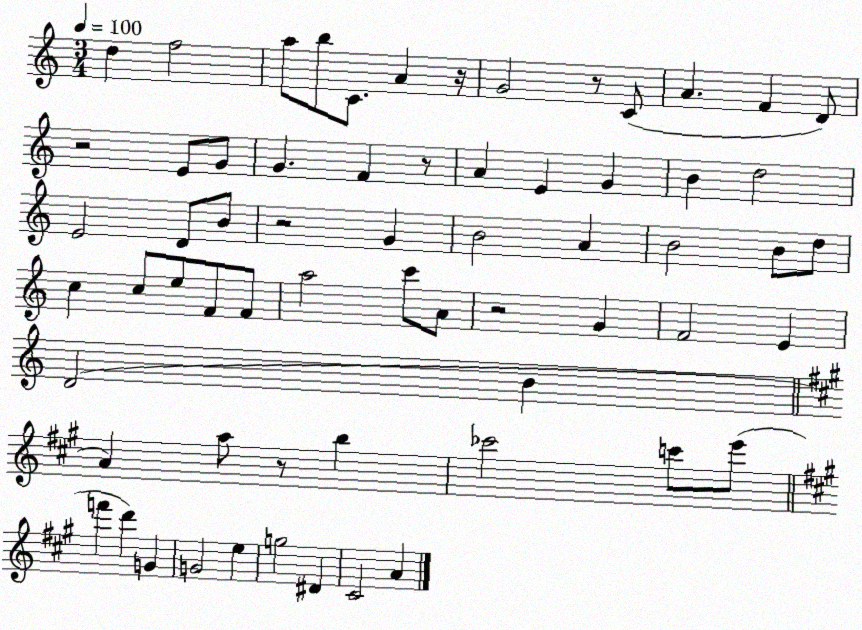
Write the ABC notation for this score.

X:1
T:
M:3/4
L:1/8
Q:1/4=100
K:C
d2 f4 | a b C3/2 A2 z/2 | G4 z (C | A3 F2 D) |
z4 E G | G3 F2 z | A2 E2 G2 | B2 d4 |
E4 D B | z4 G2 | B4 A2 | B4 B d |
c2 c e F F | a4 c' A | z4 G2 | F4 E2 |
(D4 B2 ||
K:A
A2) a z b2 | _c'4 =c' (e' ||
K:A
=f'2 d'2) =G2 | =G4 e2 | =g4 ^D2 | C4 A2 |]